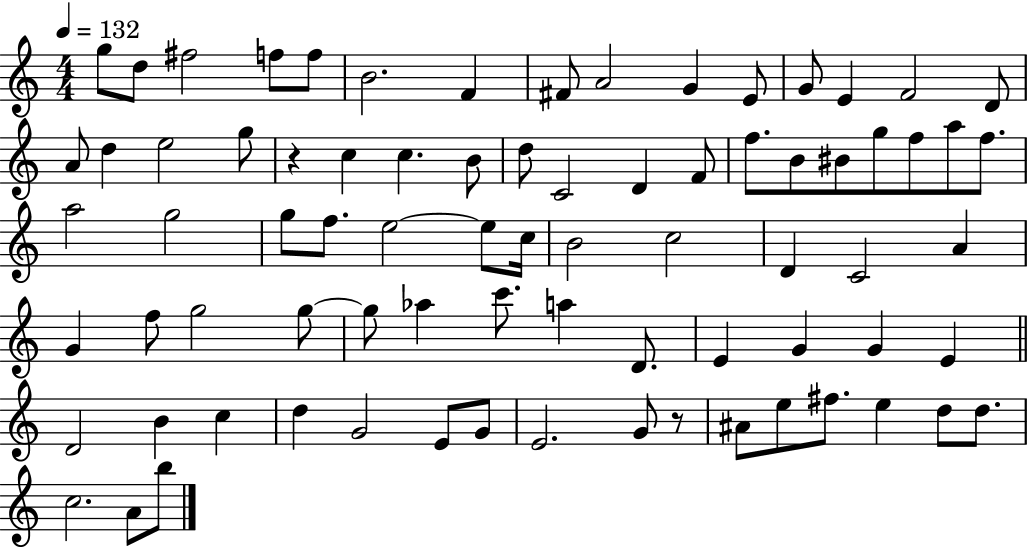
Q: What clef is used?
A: treble